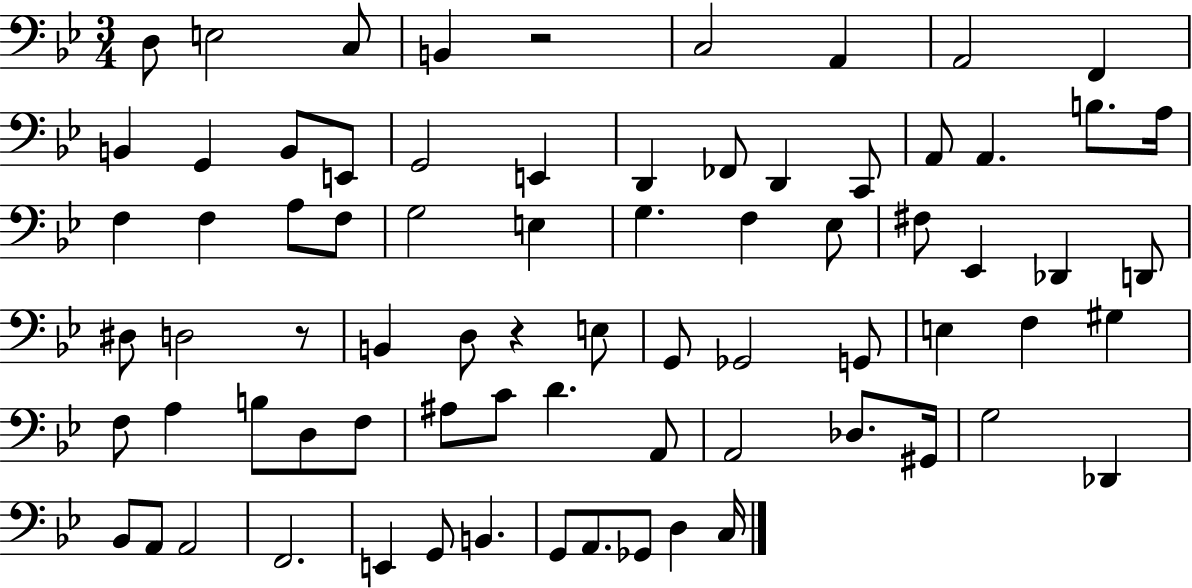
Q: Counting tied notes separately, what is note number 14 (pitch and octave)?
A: E2